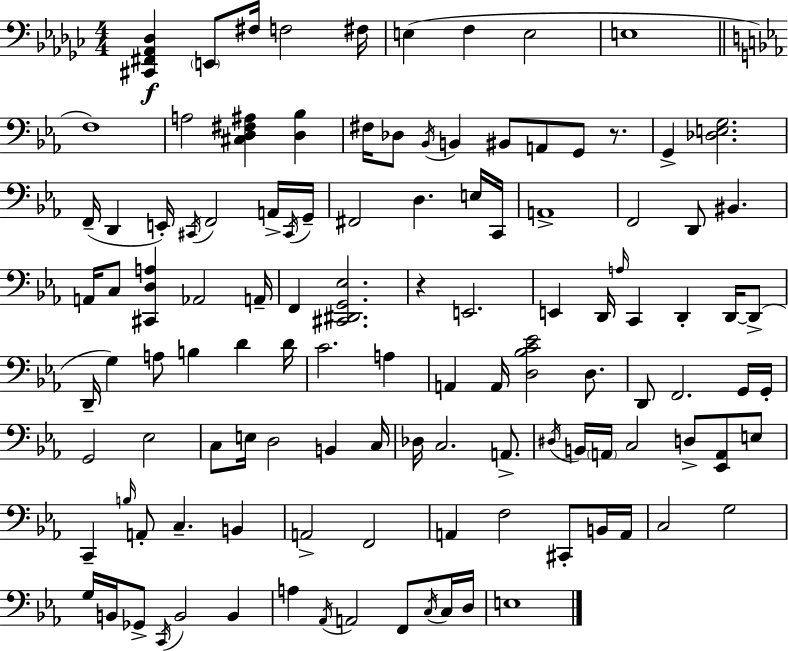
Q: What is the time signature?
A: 4/4